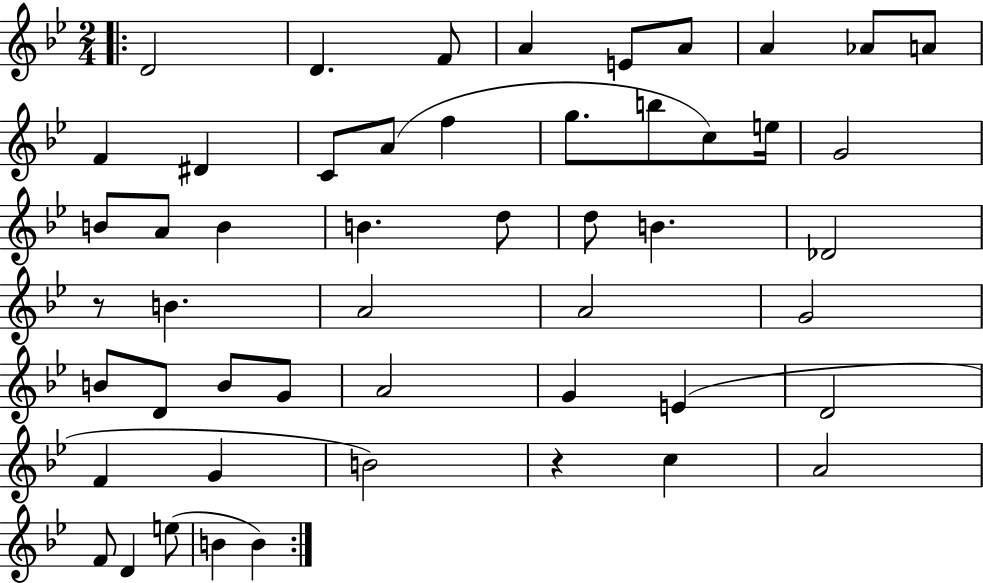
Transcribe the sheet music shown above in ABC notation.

X:1
T:
M:2/4
L:1/8
K:Bb
|: D4 | D3 F | A2 =E A | A2 _A =A |
F2 ^D2 | C (A f2 | g3/2 =b c) =e/2 | G4 |
=B A =B2 | =B3 d | d =B3 | _D4 |
z =B3 | A4 | A4 | G4 |
=B D =B G | A4 | G2 (=E2 | D4 |
F2 G2 | =B4) | z2 c2 | A4 |
F D2 (=e | =B2 =B2) :|